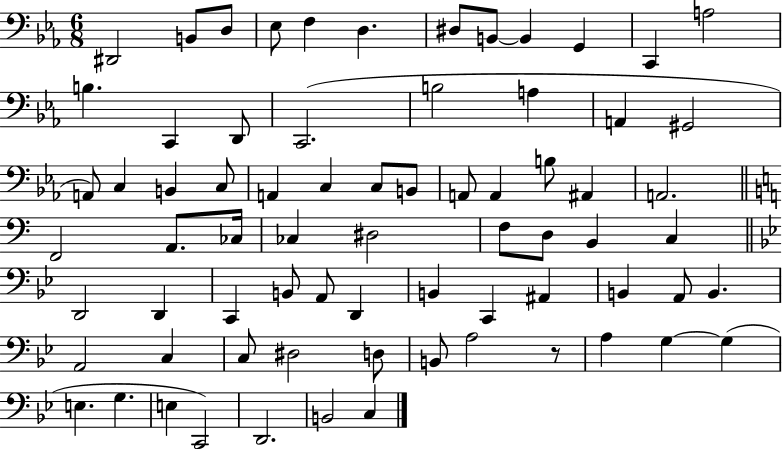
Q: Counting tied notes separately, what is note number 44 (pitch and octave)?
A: D2